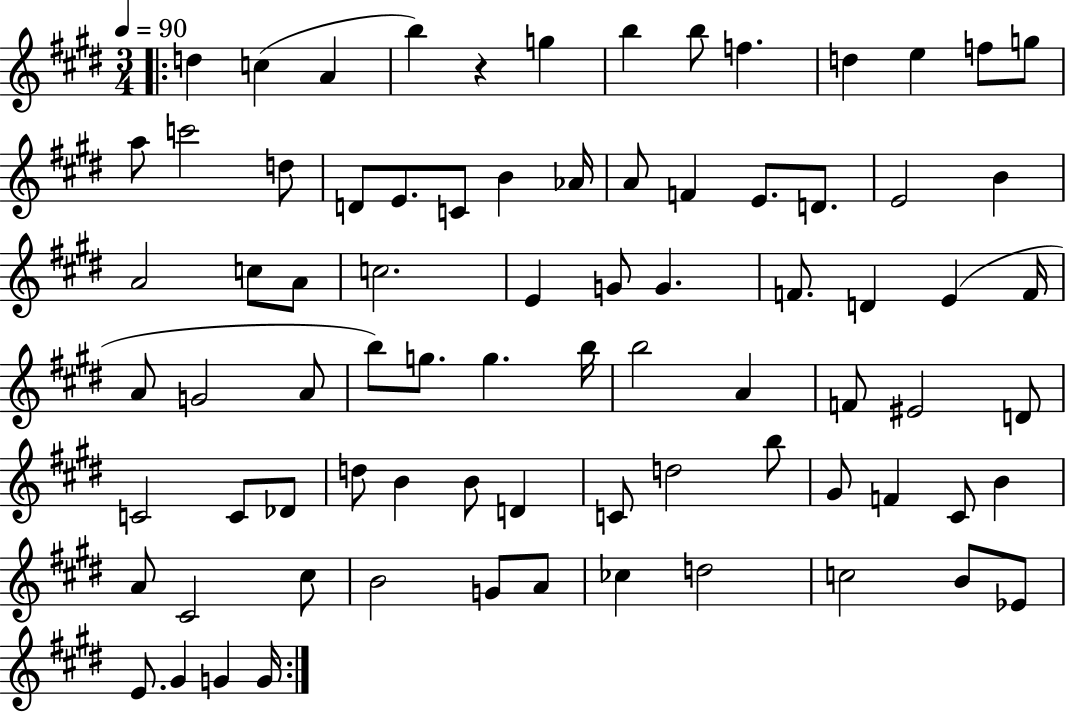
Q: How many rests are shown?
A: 1